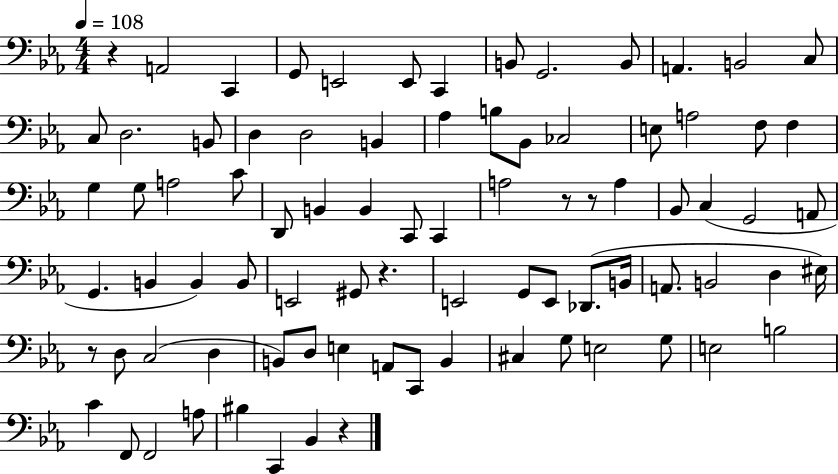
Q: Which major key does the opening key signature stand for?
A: Eb major